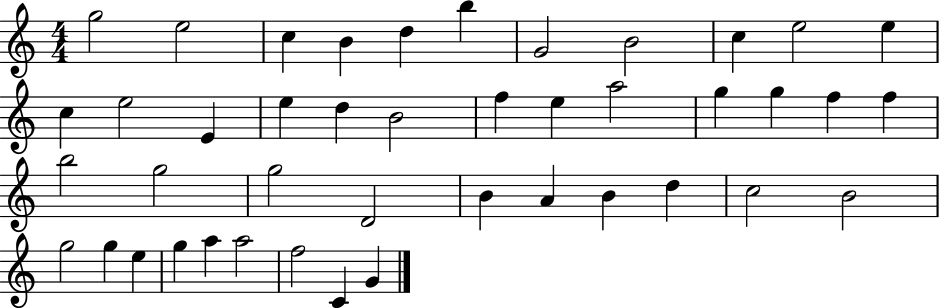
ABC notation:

X:1
T:
M:4/4
L:1/8
K:C
g4 e4 | c2 B2 d2 b2 | G4 B4 | c2 e4 e2 |
c2 e4 E2 | e2 d2 B4 | f2 e2 a4 | g2 g2 f2 f2 |
b4 g4 | g4 D4 | B2 A2 B2 d2 | c4 B4 |
g4 g2 e2 | g2 a2 a4 | f4 C2 G2 |]